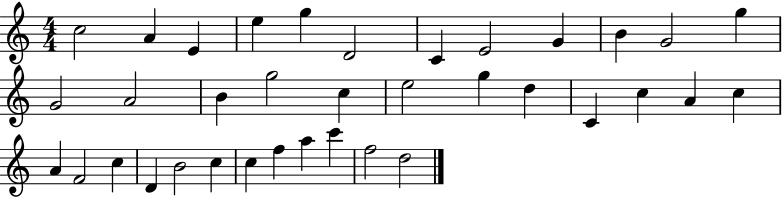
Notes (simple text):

C5/h A4/q E4/q E5/q G5/q D4/h C4/q E4/h G4/q B4/q G4/h G5/q G4/h A4/h B4/q G5/h C5/q E5/h G5/q D5/q C4/q C5/q A4/q C5/q A4/q F4/h C5/q D4/q B4/h C5/q C5/q F5/q A5/q C6/q F5/h D5/h